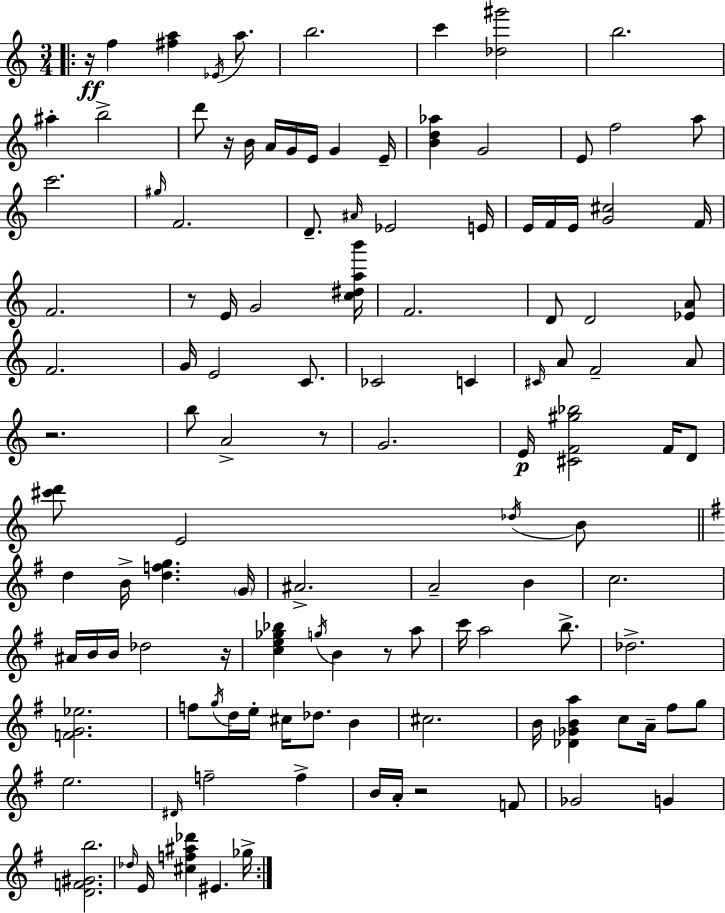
{
  \clef treble
  \numericTimeSignature
  \time 3/4
  \key c \major
  \repeat volta 2 { \bar ".|:" r16\ff f''4 <fis'' a''>4 \acciaccatura { ees'16 } a''8. | b''2. | c'''4 <des'' gis'''>2 | b''2. | \break ais''4-. b''2-> | d'''8 r16 b'16 a'16 g'16 e'16 g'4 e'16-- | <b' d'' aes''>4 g'2 | e'8 f''2 a''8 | \break c'''2. | \grace { gis''16 } f'2. | d'8.-- \grace { ais'16 } ees'2 e'16 | e'16 f'16 e'16 <g' cis''>2 f'16 | \break f'2. | r8 e'16 g'2 <c'' dis'' a'' b'''>16 | f'2. | d'8 d'2 <ees' a'>8 | \break f'2. | g'16 e'2 c'8. | ces'2 c'4 | \grace { cis'16 } a'8 f'2-- a'8 | \break r2. | b''8 a'2-> r8 | g'2. | e'16\p <cis' f' gis'' bes''>2 f'16 d'8 | \break <cis''' d'''>8 e'2 \acciaccatura { des''16 } b'8 | \bar "||" \break \key g \major d''4 b'16-> <d'' f'' g''>4. \parenthesize g'16 | ais'2.-> | a'2-- b'4 | c''2. | \break ais'16 b'16 b'16 des''2 r16 | <c'' e'' ges'' bes''>4 \acciaccatura { g''16 } b'4 r8 a''8 | c'''16 a''2 b''8.-> | des''2.-> | \break <f' g' ees''>2. | f''8 \acciaccatura { g''16 } d''16 e''16-. cis''16 des''8. b'4 | cis''2. | b'16 <des' ges' b' a''>4 c''8 a'16-- fis''8 g''8 | \break e''2. | \grace { dis'16 } f''2-- f''4-> | b'16 a'16-. r2 f'8 | ges'2 g'4 | \break <d' f' gis' b''>2. | \grace { des''16 } e'16 <cis'' f'' ais'' des'''>4 eis'4. ges''16-> | }
}